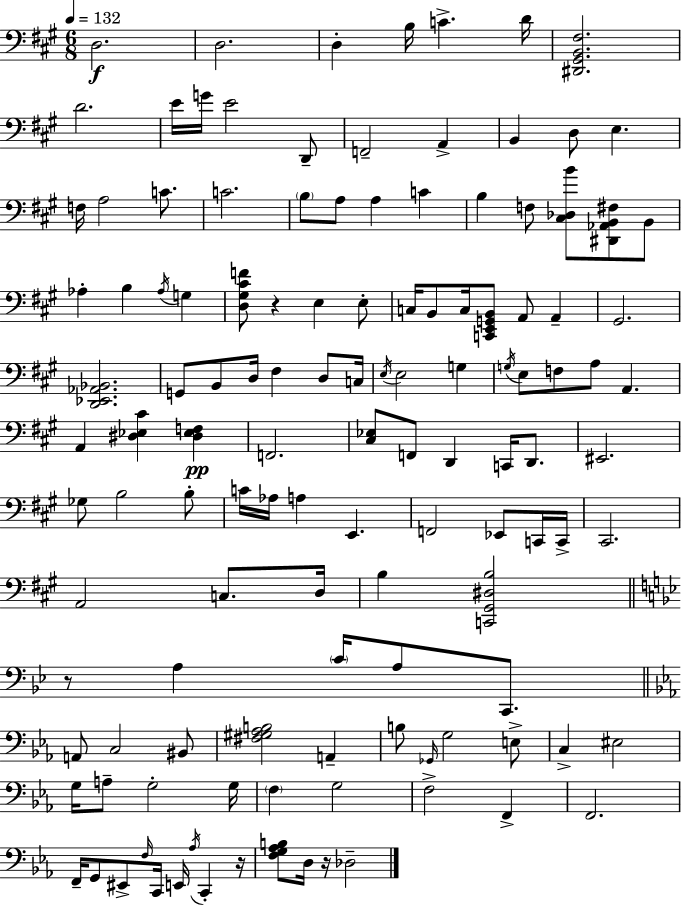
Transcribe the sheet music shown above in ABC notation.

X:1
T:
M:6/8
L:1/8
Q:1/4=132
K:A clef=bass
!f!D,6 | D,6 | .D,2 B,/2 !accent!=C3 D/2 | [^D,,G,,B,,F,]6 |
D6 | E/2 =G/2 E4 !tenuto!D,, | !tenuto!=F,,4 !accent!A,,2 | B,,2 D, E,3 |
=F,/2 A,4 =C3/2 | =C6 | B, A, A,2 =C2 | B,2 =F, [C,_D,B] [^D,,_A,,B,,^F,] B,, |
._A,2 B,2 {/_A,/2} =G,2 | [D,G,C=F] z2 E,2 .E, | =C,/2 B,, =C,/2 [=C,,E,,=G,,B,,] A,, !tenuto!A,,2 | G,,6 |
[D,,_E,,_A,,_B,,]6 | =G,, B,, D,/2 F,2 D, =C,/2 | {/E,/2} E,4 =G,2 | {/=G,/2} E, =F, A, A,,3 |
A,,2 [^D,_E,C]2 !pp![^D,_E,=F,]2 | =F,,6 | [C,_E,] =F,, D,,2 =C,,/2 D,,3/2 | ^E,,6 |
_G, B,4 .B, | =C/2 _A,/2 =A,2 E,,3 | =F,,4 _E,, =C,,/2 !accent!=C,,/2 | C,,6 |
A,,4 =C,3/2 D,/2 | B,2 [=C,,G,,^D,B,]4 ||
K:Gm clef=bass
z A,2 C/2 A, C,,3/2 ||
K:Eb clef=bass
=A,, C,4 ^B,, | [^F,^G,A,=B,]4 !tenuto!=A,,2 | =B, {_G,,/2} =G,4 !accent!=E, | !accent!C,2 ^E,4 |
G,/2 !tenuto!=A, .G,4 G,/2 | F,2 G,4 | !accent!F,4 !accent!F,,2 | F,,6 |
!tenuto!F,,/2 G,, !accent!^E,, {F,/2} C,,/2 =E,,/2 {/A,/2} .C,,2 z/2 | [F,G,A,=B,] D,/2 z/2 !tenuto!_D,4 |]